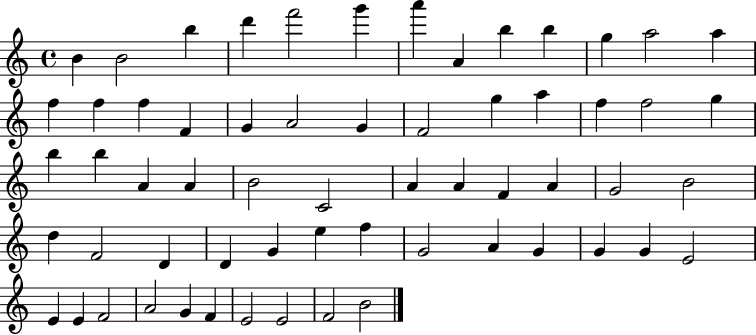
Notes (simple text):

B4/q B4/h B5/q D6/q F6/h G6/q A6/q A4/q B5/q B5/q G5/q A5/h A5/q F5/q F5/q F5/q F4/q G4/q A4/h G4/q F4/h G5/q A5/q F5/q F5/h G5/q B5/q B5/q A4/q A4/q B4/h C4/h A4/q A4/q F4/q A4/q G4/h B4/h D5/q F4/h D4/q D4/q G4/q E5/q F5/q G4/h A4/q G4/q G4/q G4/q E4/h E4/q E4/q F4/h A4/h G4/q F4/q E4/h E4/h F4/h B4/h